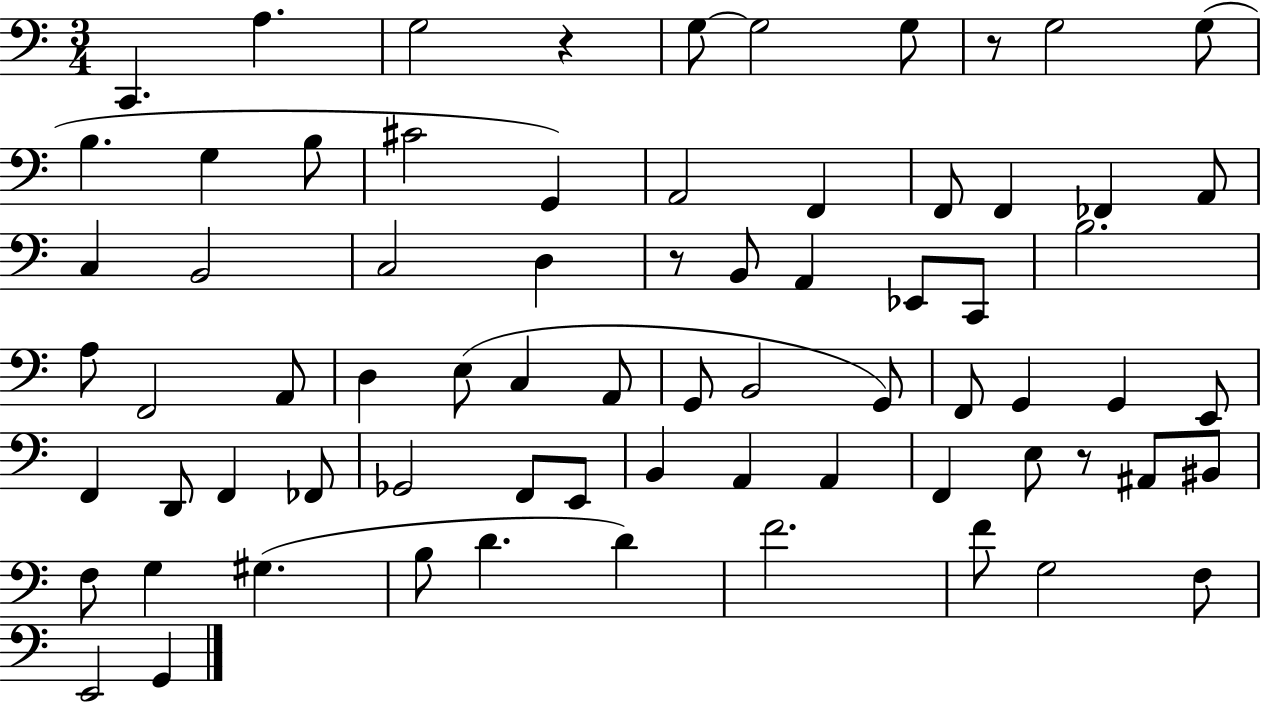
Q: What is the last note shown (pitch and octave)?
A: G2